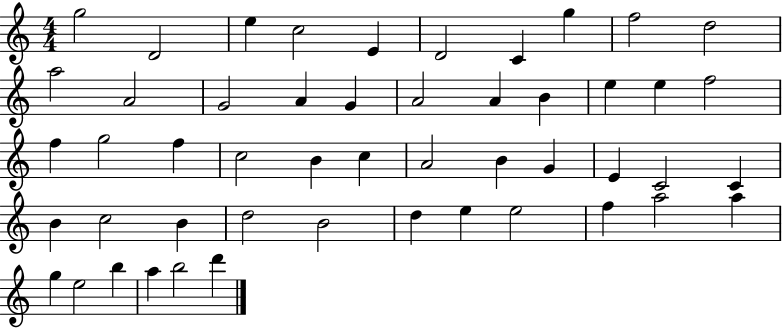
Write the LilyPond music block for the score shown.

{
  \clef treble
  \numericTimeSignature
  \time 4/4
  \key c \major
  g''2 d'2 | e''4 c''2 e'4 | d'2 c'4 g''4 | f''2 d''2 | \break a''2 a'2 | g'2 a'4 g'4 | a'2 a'4 b'4 | e''4 e''4 f''2 | \break f''4 g''2 f''4 | c''2 b'4 c''4 | a'2 b'4 g'4 | e'4 c'2 c'4 | \break b'4 c''2 b'4 | d''2 b'2 | d''4 e''4 e''2 | f''4 a''2 a''4 | \break g''4 e''2 b''4 | a''4 b''2 d'''4 | \bar "|."
}